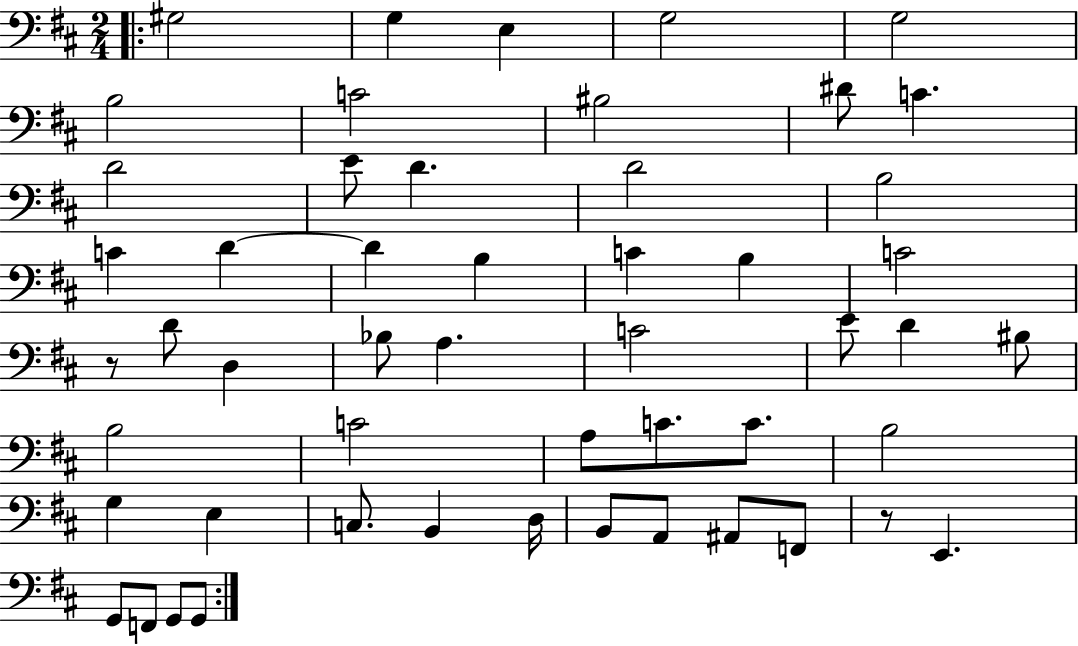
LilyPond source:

{
  \clef bass
  \numericTimeSignature
  \time 2/4
  \key d \major
  \repeat volta 2 { \bar ".|:" gis2 | g4 e4 | g2 | g2 | \break b2 | c'2 | bis2 | dis'8 c'4. | \break d'2 | e'8 d'4. | d'2 | b2 | \break c'4 d'4~ | d'4 b4 | c'4 b4 | c'2 | \break r8 d'8 d4 | bes8 a4. | c'2 | e'8 d'4 bis8 | \break b2 | c'2 | a8 c'8. c'8. | b2 | \break g4 e4 | c8. b,4 d16 | b,8 a,8 ais,8 f,8 | r8 e,4. | \break g,8 f,8 g,8 g,8 | }
}